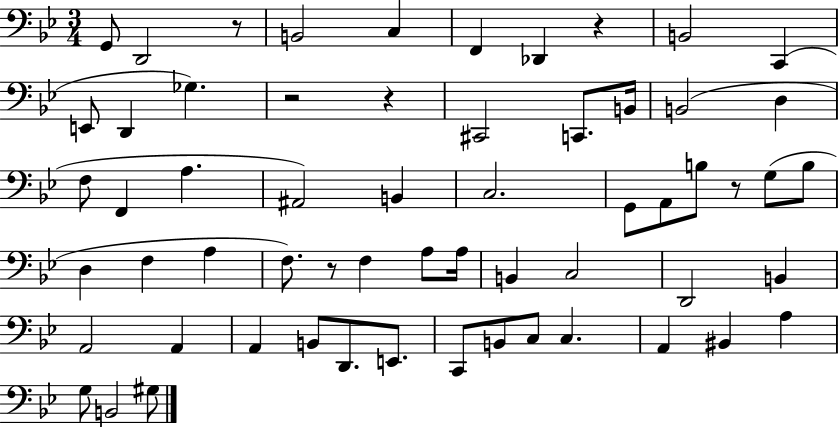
{
  \clef bass
  \numericTimeSignature
  \time 3/4
  \key bes \major
  g,8 d,2 r8 | b,2 c4 | f,4 des,4 r4 | b,2 c,4( | \break e,8 d,4 ges4.) | r2 r4 | cis,2 c,8. b,16 | b,2( d4 | \break f8 f,4 a4. | ais,2) b,4 | c2. | g,8 a,8 b8 r8 g8( b8 | \break d4 f4 a4 | f8.) r8 f4 a8 a16 | b,4 c2 | d,2 b,4 | \break a,2 a,4 | a,4 b,8 d,8. e,8. | c,8 b,8 c8 c4. | a,4 bis,4 a4 | \break g8 b,2 gis8 | \bar "|."
}